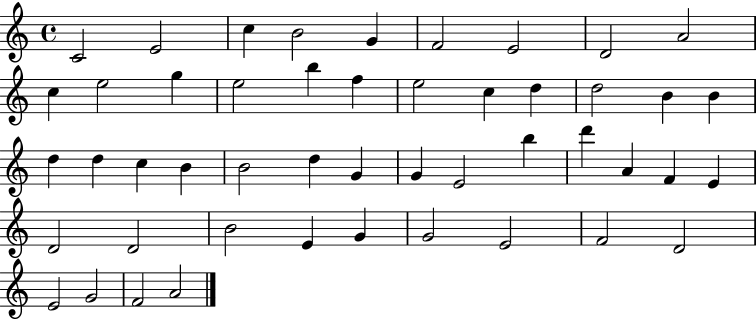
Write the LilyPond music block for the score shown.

{
  \clef treble
  \time 4/4
  \defaultTimeSignature
  \key c \major
  c'2 e'2 | c''4 b'2 g'4 | f'2 e'2 | d'2 a'2 | \break c''4 e''2 g''4 | e''2 b''4 f''4 | e''2 c''4 d''4 | d''2 b'4 b'4 | \break d''4 d''4 c''4 b'4 | b'2 d''4 g'4 | g'4 e'2 b''4 | d'''4 a'4 f'4 e'4 | \break d'2 d'2 | b'2 e'4 g'4 | g'2 e'2 | f'2 d'2 | \break e'2 g'2 | f'2 a'2 | \bar "|."
}